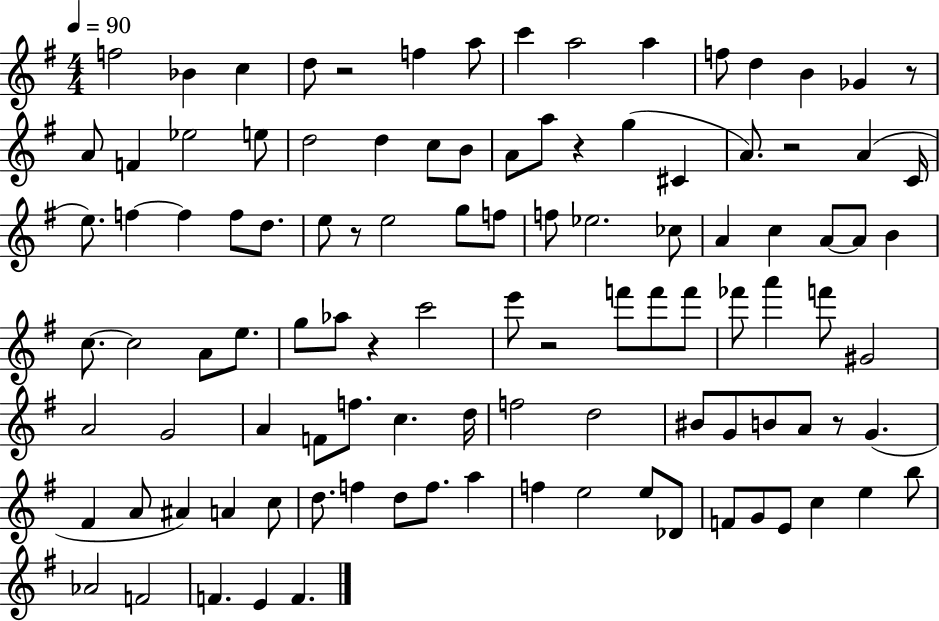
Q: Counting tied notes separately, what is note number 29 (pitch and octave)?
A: E5